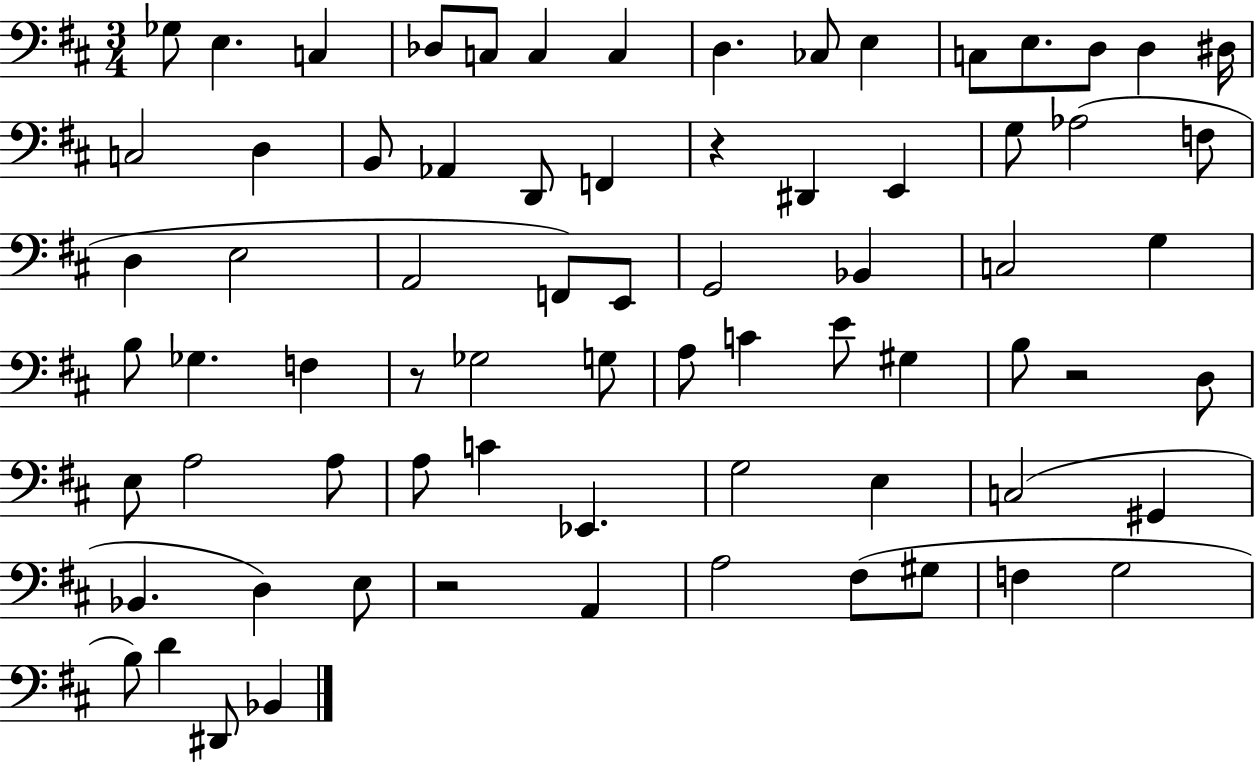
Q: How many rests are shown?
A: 4